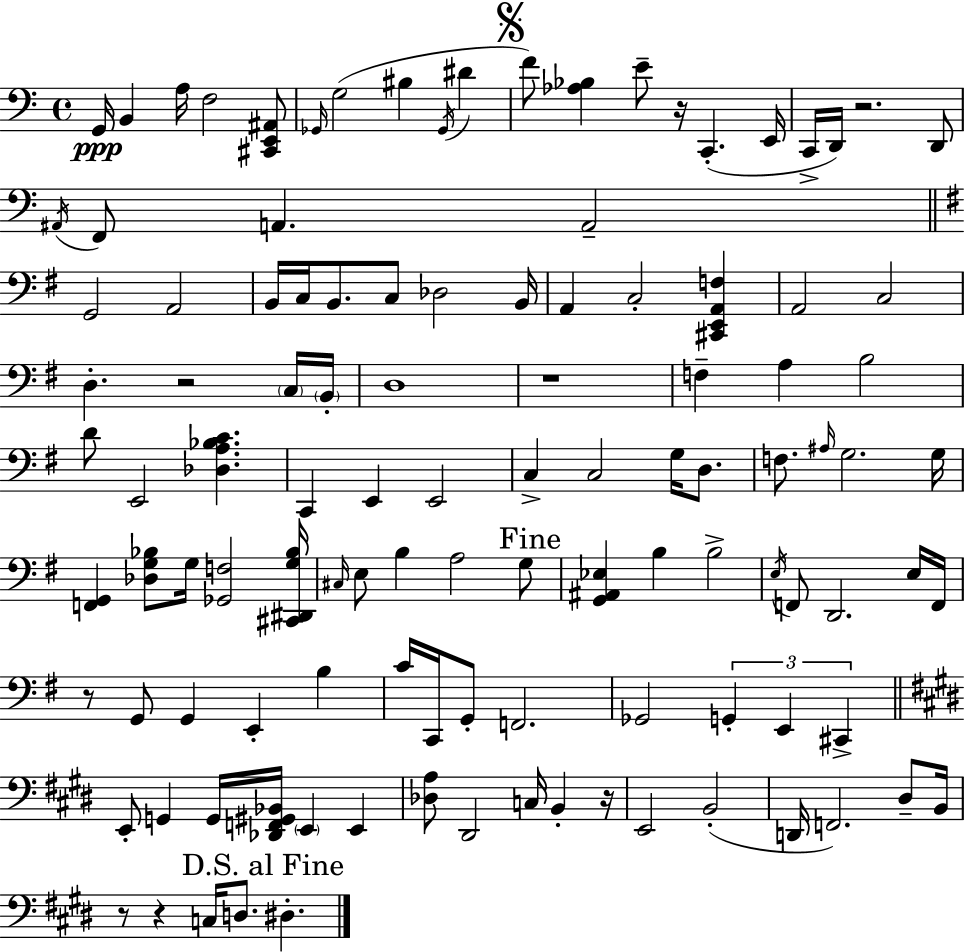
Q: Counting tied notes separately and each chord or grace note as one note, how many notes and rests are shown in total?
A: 113